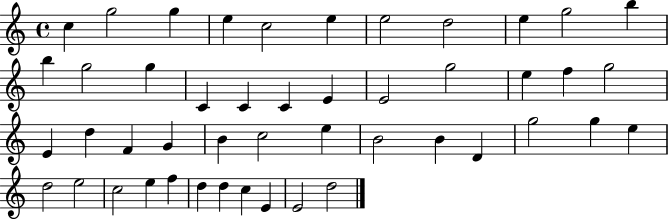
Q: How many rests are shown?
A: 0